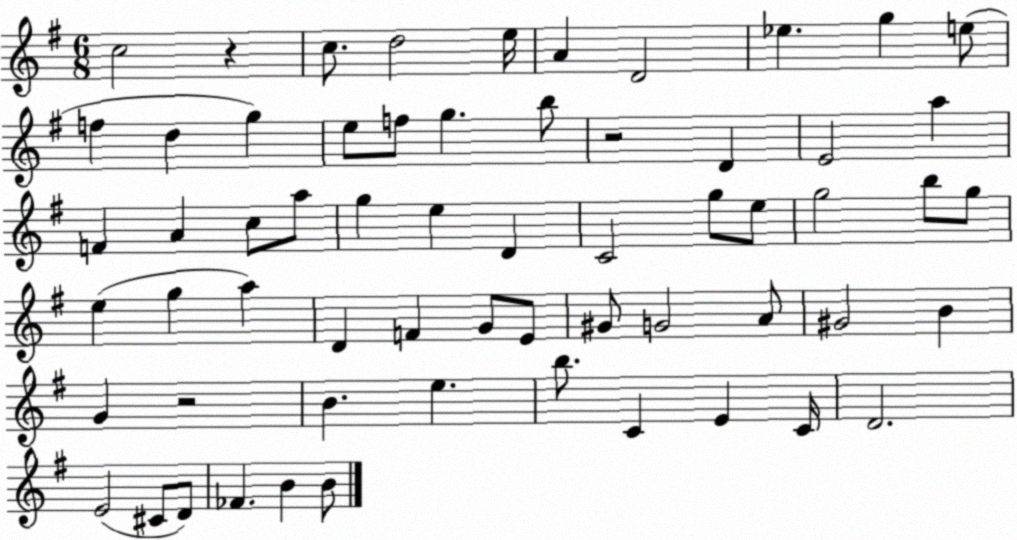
X:1
T:
M:6/8
L:1/8
K:G
c4 z2 | c3/2 d4 e/2 | A2 D4 | _e3 g2 (=e |
=f2 d2 g2) | e =f g3 b | z4 D2 | E4 a2 |
=F2 A2 c a | g2 e2 D2 | C4 g e | g4 b g |
(e2 g2 a2) | D2 =F2 G E | ^G =G4 A | ^G4 B2 |
G2 z4 | B3 e3 | b3/2 C2 E2 C/2 | D6 |
(E4 ^C D) | _F3 B2 B |]